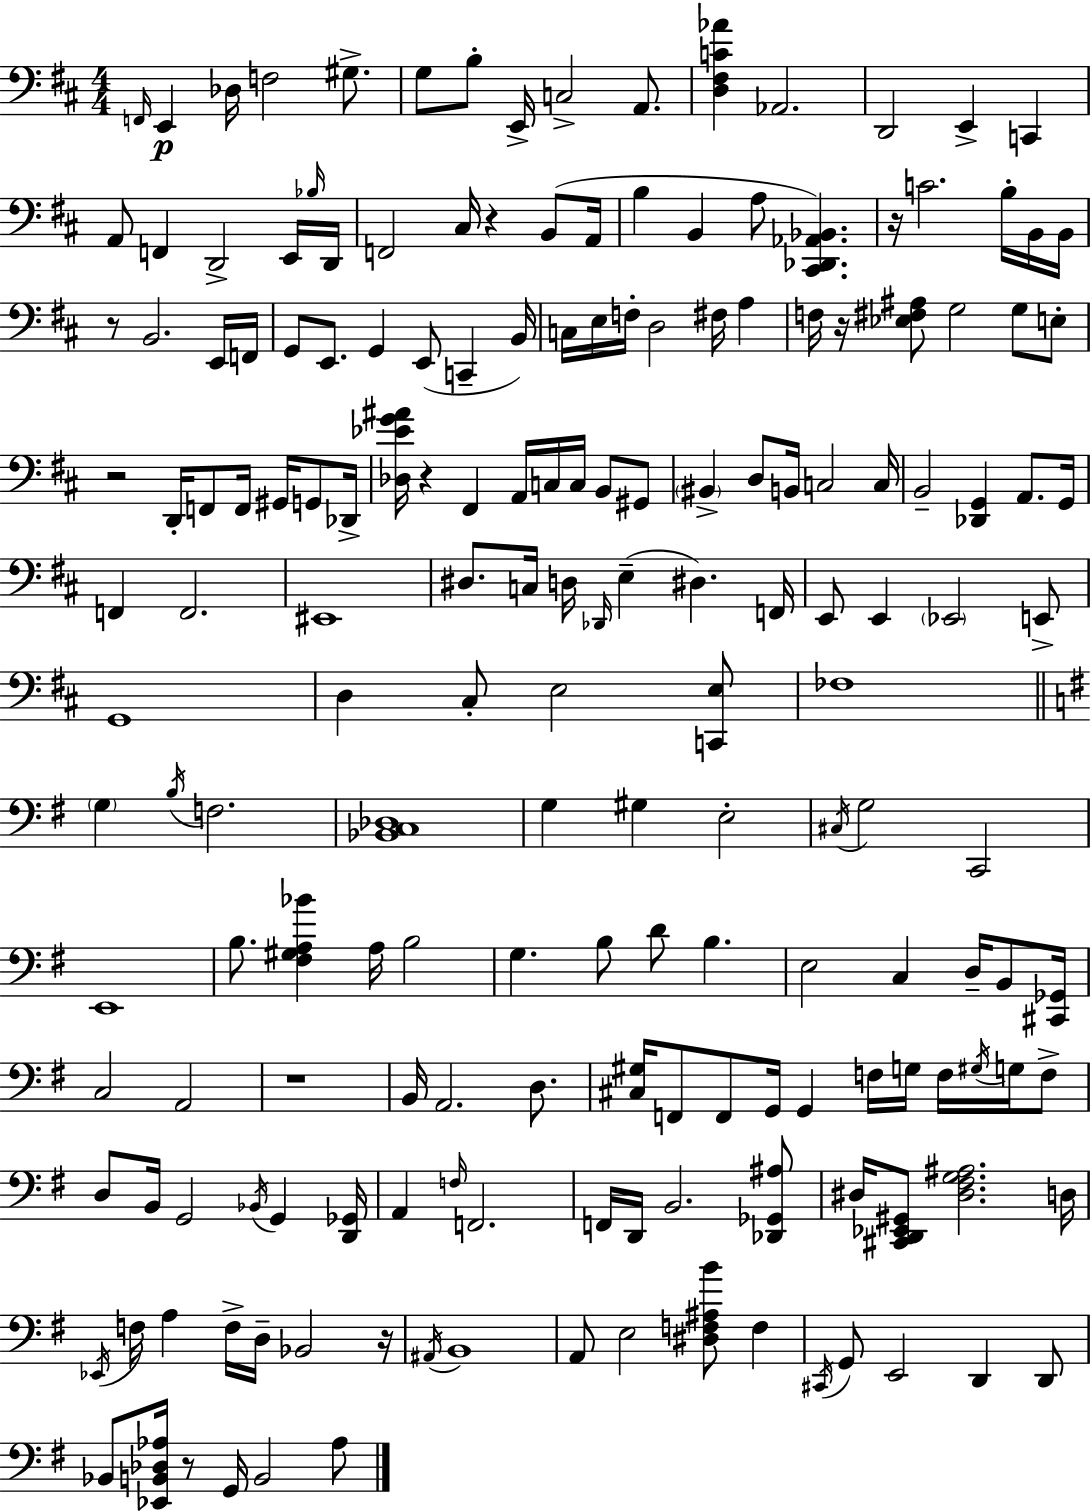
{
  \clef bass
  \numericTimeSignature
  \time 4/4
  \key d \major
  \grace { f,16 }\p e,4 des16 f2 gis8.-> | g8 b8-. e,16-> c2-> a,8. | <d fis c' aes'>4 aes,2. | d,2 e,4-> c,4 | \break a,8 f,4 d,2-> e,16 \grace { bes16 } d,16 | f,2 cis16 r4 b,8( a,16 | b4 b,4 a8 <cis, des, aes, bes,>4.) | r16 c'2. b16-. b,16 b,16 | \break r8 b,2. e,16 f,16 | g,8 e,8. g,4 e,8( c,4-- b,16) | c16 e16 f16-. d2 fis16 a4 | f16 r16 <ees fis ais>8 g2 g8 e8-. | \break r2 d,16-. f,8 f,16 gis,16 g,8 des,16-> | <des ees' g' ais'>16 r4 fis,4 a,16 c16 c16 b,8 gis,8 | \parenthesize bis,4-> d8 b,16 c2 c16 | b,2-- <des, g,>4 a,8. g,16 | \break f,4 f,2. | eis,1 | dis8. c16 d16 \grace { des,16 }( e4-- dis4.) f,16 | e,8 e,4 \parenthesize ees,2 e,8-> | \break g,1 | d4 cis8-. e2 <c, e>8 | fes1 | \bar "||" \break \key e \minor \parenthesize g4 \acciaccatura { b16 } f2. | <bes, c des>1 | g4 gis4 e2-. | \acciaccatura { cis16 } g2 c,2 | \break e,1 | b8. <fis gis a bes'>4 a16 b2 | g4. b8 d'8 b4. | e2 c4 d16-- b,8 <cis, ges,>16 | \break c2 a,2 | r1 | b,16 a,2. d8. | <cis gis>16 f,8 f,8 g,16 g,4 f16 g16 f16 \acciaccatura { gis16 } g16 f8-> | \break d8 b,16 g,2 \acciaccatura { bes,16 } g,4 <d, ges,>16 | a,4 \grace { f16 } f,2. | f,16 d,16 b,2. <des, ges, ais>8 | dis16 <cis, d, ees, gis,>8 <dis fis g ais>2. d16 | \break \acciaccatura { ees,16 } f16 a4 f16-> d16-- bes,2 r16 | \acciaccatura { ais,16 } b,1 | a,8 e2 <dis f ais b'>8 f4 | \acciaccatura { cis,16 } g,8 e,2 d,4 d,8 | \break bes,8 <ees, b, des aes>16 r8 g,16 b,2 aes8 | \bar "|."
}